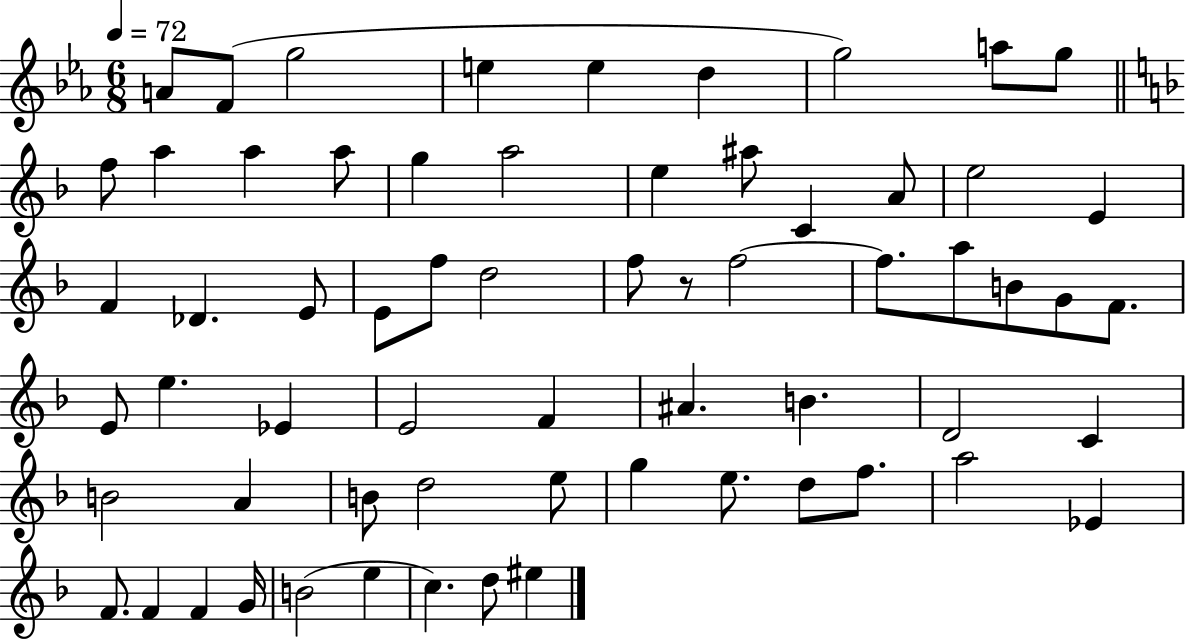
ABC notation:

X:1
T:
M:6/8
L:1/8
Q:1/4=72
K:Eb
=A (F g4 | =e2 =e2 d2 | g4) =a g ||
K:Dm
f a2 a2 a | g2 a4 | e2 ^a C2 =A | e4 E2 |
F2 _D3 E | E f d4 | f z f4- | f3/2 a =B G F3/2 |
E e3 _E2 | E4 F2 | ^A3 =B3 | D4 C2 |
=B4 A2 | =B d4 e | g2 e3/2 d f3/2 | a4 _E2 |
F3/2 F2 F2 G/2 | (=B4 e2 | c3) d ^e2 |]